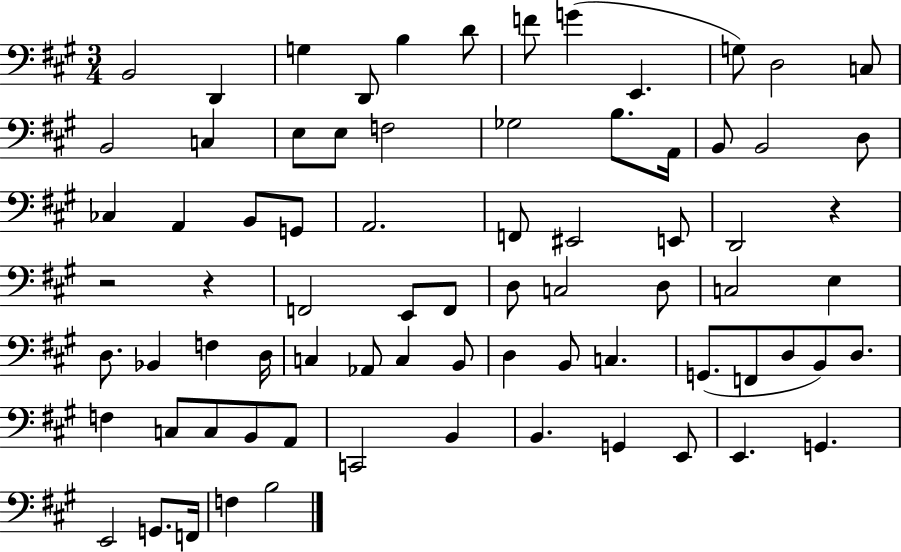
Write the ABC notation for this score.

X:1
T:
M:3/4
L:1/8
K:A clef=bass
B,,4 D,,2 | =G,2 D,, B,2 D | =F (=G2 E,,3 | =G,) D,4 =C, |
B,,4 =C,2 | E, E, =F,4 | _G,4 B,3/2 A,,/2 | B,, B,,4 D, |
_C,2 A,,2 B,, =G,, | A,,6 | =F,, ^E,,4 =E,, | D,,4 z2 |
z4 z2 | =F,,4 E,, =F,, | D, =C,4 D, | =C,4 E,2 |
D,3/2 _B,,2 =F,2 D,/2 | =C,2 _A,, =C,2 B,, | D,2 B,, =C,3 | (=G,,3/2 =F,, D, B,,) D,3/2 |
=F,2 =C, =C, B,, A,, | =C,,4 B,,2 | B,,3 =G,,2 E,, | E,,3 =G,,3 |
E,,4 =G,,3/2 =F,,/2 | =F,2 B,4 |]